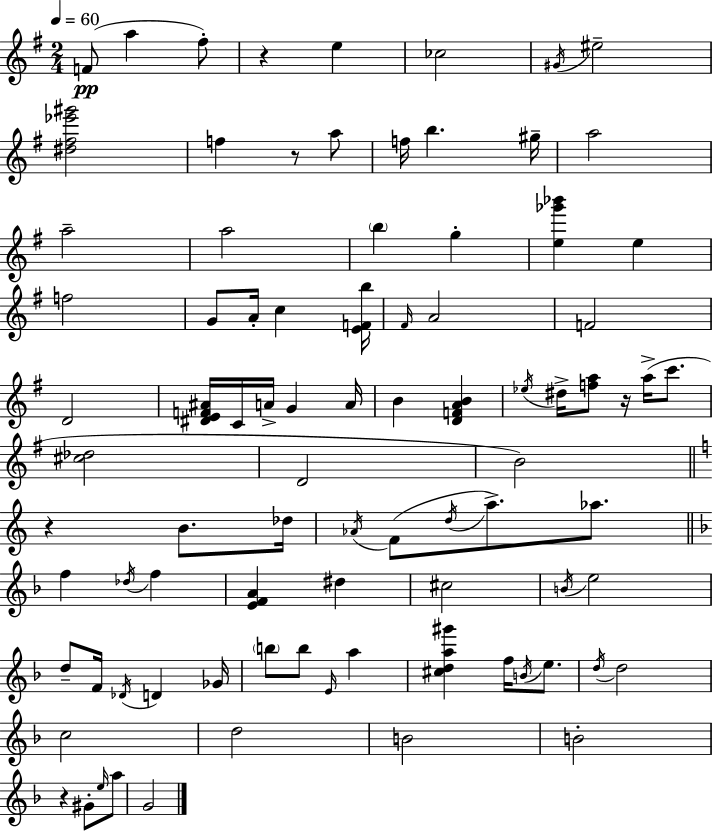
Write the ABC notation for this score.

X:1
T:
M:2/4
L:1/8
Q:1/4=60
K:Em
(!pp!=F a2 .^f) | z2 e2 | _c4 | {/^G/2} !tenuto!^e4 |
[^df_e'^g']4 | =f2 z a | =f/2 b3 !tenuto!^g/2 | a4 |
!tenuto!a4 | a4 | b2 .g2 | [e_g'_b']2 e2 |
=f4 | G .A/2 c2 [E=Fb]/2 | {F/2} A4 | =F4 |
D4 | [^DE=F^A]/2 C/2 !accent!=A/2 G2 =A/2 | B2 [D=FAB]2 | {/_e/2} !accent!^d/2 [=fa] z/2 (!accent!a/2 c'3/2 |
[^c_d]4 | D4 | B4) ||
K:Am
z2 B3/2 _d/2 | {/_A/2} (F {/d/2} !accent!=a3/2) _a3/2 ||
K:F
f2 {/_d/2} f2 | [EFA]2 ^d2 | ^c4 | {/=B/2} e4 |
!tenuto!d F/2 {/_D/2} =D2 _G/2 | =b =b {E/2} a2 | [^cda^g']2 f/2 {/=B/2} e3/2 | {/d/2} d4 |
c4 | d4 | =B4 | .=B4 |
z2 .^G {e/2} a | G4 |]